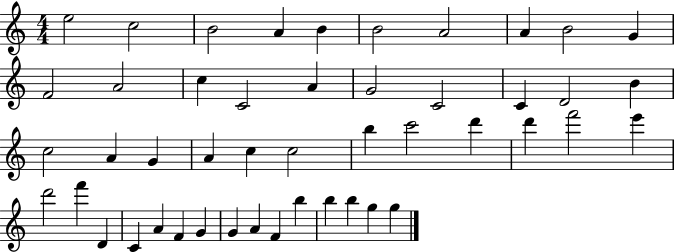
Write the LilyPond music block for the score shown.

{
  \clef treble
  \numericTimeSignature
  \time 4/4
  \key c \major
  e''2 c''2 | b'2 a'4 b'4 | b'2 a'2 | a'4 b'2 g'4 | \break f'2 a'2 | c''4 c'2 a'4 | g'2 c'2 | c'4 d'2 b'4 | \break c''2 a'4 g'4 | a'4 c''4 c''2 | b''4 c'''2 d'''4 | d'''4 f'''2 e'''4 | \break d'''2 f'''4 d'4 | c'4 a'4 f'4 g'4 | g'4 a'4 f'4 b''4 | b''4 b''4 g''4 g''4 | \break \bar "|."
}